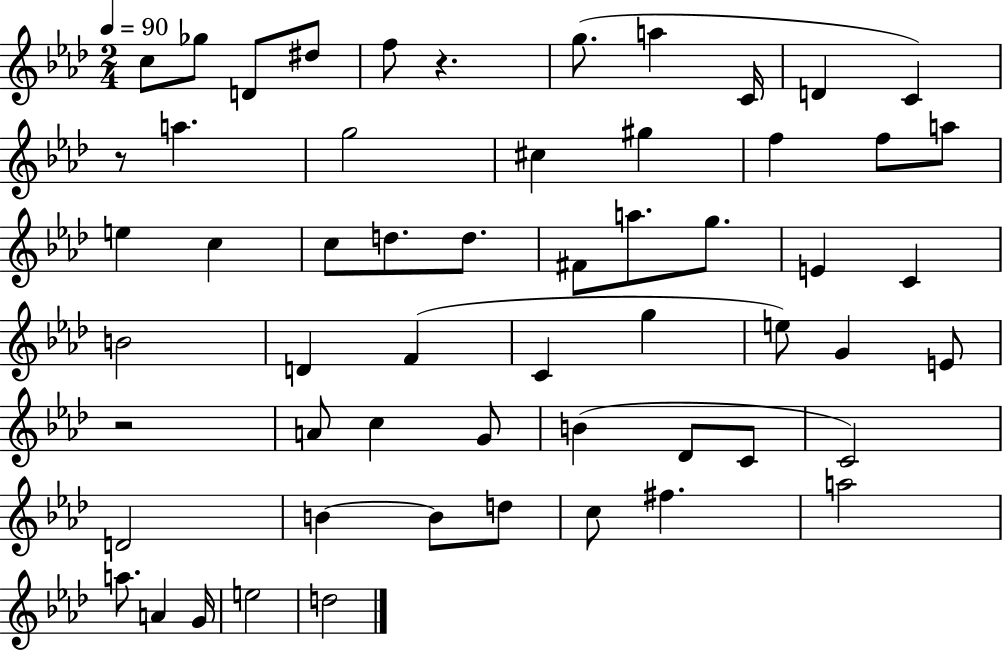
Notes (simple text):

C5/e Gb5/e D4/e D#5/e F5/e R/q. G5/e. A5/q C4/s D4/q C4/q R/e A5/q. G5/h C#5/q G#5/q F5/q F5/e A5/e E5/q C5/q C5/e D5/e. D5/e. F#4/e A5/e. G5/e. E4/q C4/q B4/h D4/q F4/q C4/q G5/q E5/e G4/q E4/e R/h A4/e C5/q G4/e B4/q Db4/e C4/e C4/h D4/h B4/q B4/e D5/e C5/e F#5/q. A5/h A5/e. A4/q G4/s E5/h D5/h